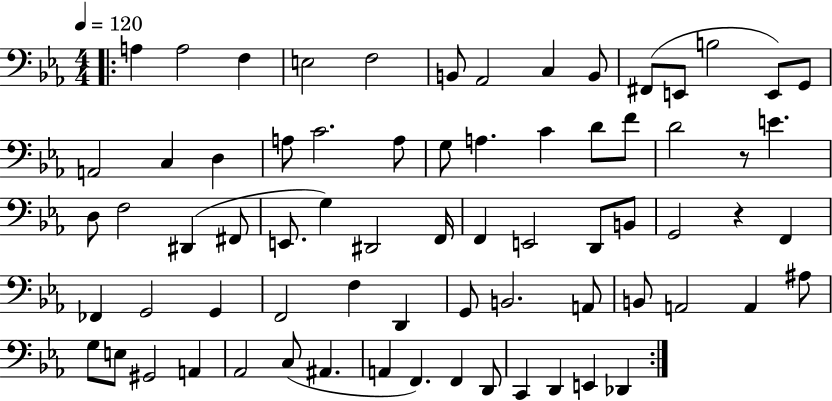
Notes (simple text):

A3/q A3/h F3/q E3/h F3/h B2/e Ab2/h C3/q B2/e F#2/e E2/e B3/h E2/e G2/e A2/h C3/q D3/q A3/e C4/h. A3/e G3/e A3/q. C4/q D4/e F4/e D4/h R/e E4/q. D3/e F3/h D#2/q F#2/e E2/e. G3/q D#2/h F2/s F2/q E2/h D2/e B2/e G2/h R/q F2/q Fb2/q G2/h G2/q F2/h F3/q D2/q G2/e B2/h. A2/e B2/e A2/h A2/q A#3/e G3/e E3/e G#2/h A2/q Ab2/h C3/e A#2/q. A2/q F2/q. F2/q D2/e C2/q D2/q E2/q Db2/q